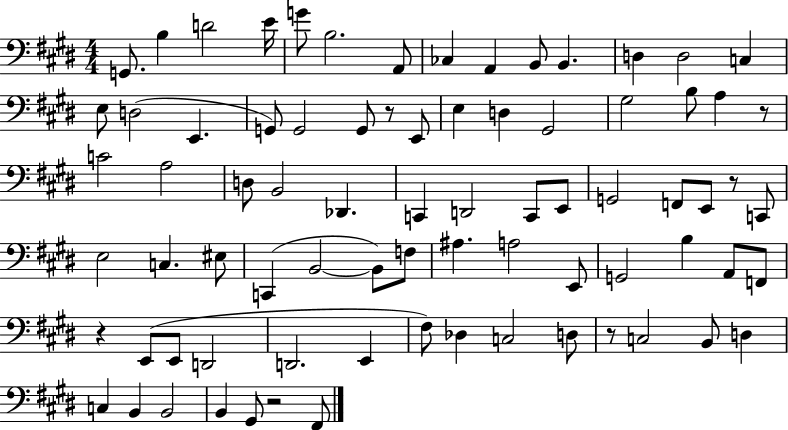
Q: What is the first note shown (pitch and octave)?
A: G2